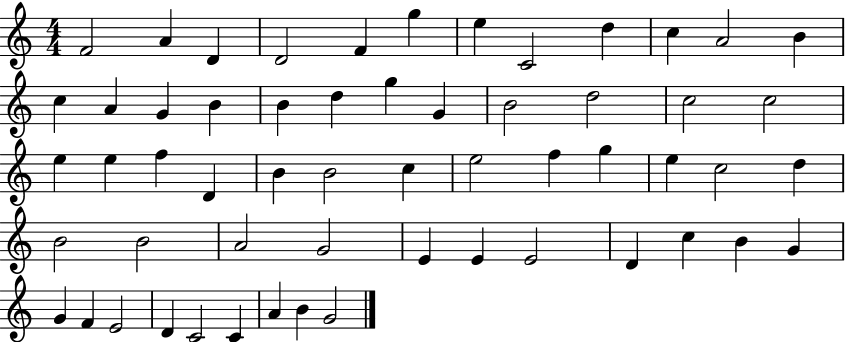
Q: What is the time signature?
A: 4/4